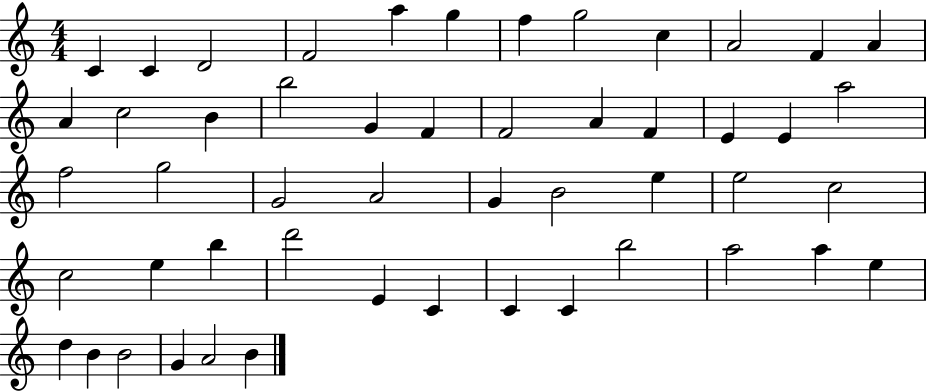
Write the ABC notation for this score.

X:1
T:
M:4/4
L:1/8
K:C
C2 C2 D4 | F4 a2 g2 | f2 g4 c2 | A4 F2 A2 |
A2 c4 B2 | b4 G2 F2 | F4 A2 F2 | E2 E2 a4 |
f4 g4 | G4 A4 | G2 B4 e2 | e4 c4 |
c4 e2 b2 | d'4 E2 C2 | C2 C2 b4 | a4 a2 e2 |
d2 B2 B4 | G2 A4 B2 |]